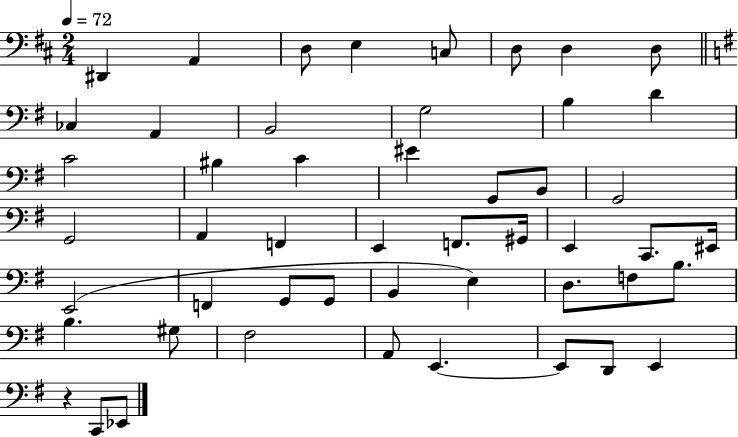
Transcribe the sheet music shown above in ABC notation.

X:1
T:
M:2/4
L:1/8
Q:1/4=72
K:D clef=bass
^D,,2 A,,2 | D, E,2 =C, | D, D,2 D, ||
K:G clef=bass
_C,2 A,,2 | B,,4 | G,4 | B,2 D2 |
C4 | ^B,2 C2 | ^E2 G,, B,, | G,,4 |
G,,4 | A,,2 =F,,2 | E,,2 =F,,3/2 ^G,,/2 | E,,2 C,,3/2 ^E,,/2 |
(E,,4 | =F,,2 G,, G,, | B,,2 E,2) | D,3/2 =F, B,3/2 |
B,3 ^G, | F,4 | A,, E,,3- | E,, D,, E,,2 |
z2 C,, _E,, |]